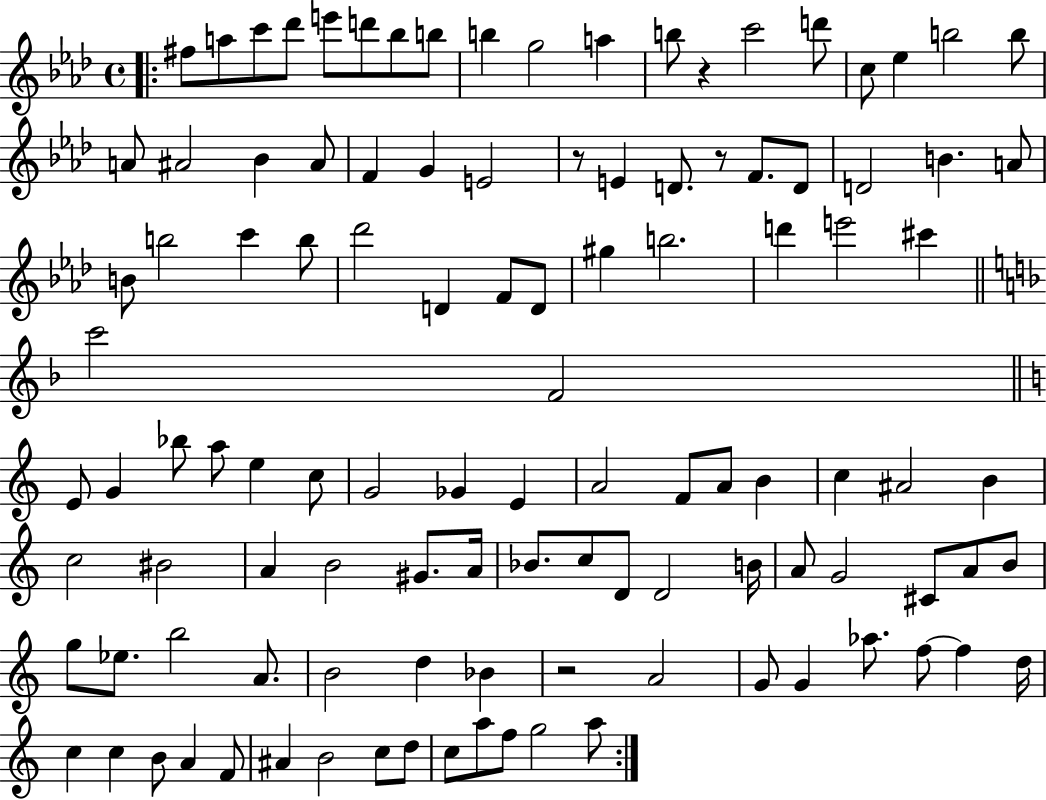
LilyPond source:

{
  \clef treble
  \time 4/4
  \defaultTimeSignature
  \key aes \major
  \repeat volta 2 { \bar ".|:" fis''8 a''8 c'''8 des'''8 e'''8 d'''8 bes''8 b''8 | b''4 g''2 a''4 | b''8 r4 c'''2 d'''8 | c''8 ees''4 b''2 b''8 | \break a'8 ais'2 bes'4 ais'8 | f'4 g'4 e'2 | r8 e'4 d'8. r8 f'8. d'8 | d'2 b'4. a'8 | \break b'8 b''2 c'''4 b''8 | des'''2 d'4 f'8 d'8 | gis''4 b''2. | d'''4 e'''2 cis'''4 | \break \bar "||" \break \key f \major c'''2 f'2 | \bar "||" \break \key c \major e'8 g'4 bes''8 a''8 e''4 c''8 | g'2 ges'4 e'4 | a'2 f'8 a'8 b'4 | c''4 ais'2 b'4 | \break c''2 bis'2 | a'4 b'2 gis'8. a'16 | bes'8. c''8 d'8 d'2 b'16 | a'8 g'2 cis'8 a'8 b'8 | \break g''8 ees''8. b''2 a'8. | b'2 d''4 bes'4 | r2 a'2 | g'8 g'4 aes''8. f''8~ f''4 d''16 | \break c''4 c''4 b'8 a'4 f'8 | ais'4 b'2 c''8 d''8 | c''8 a''8 f''8 g''2 a''8 | }
}